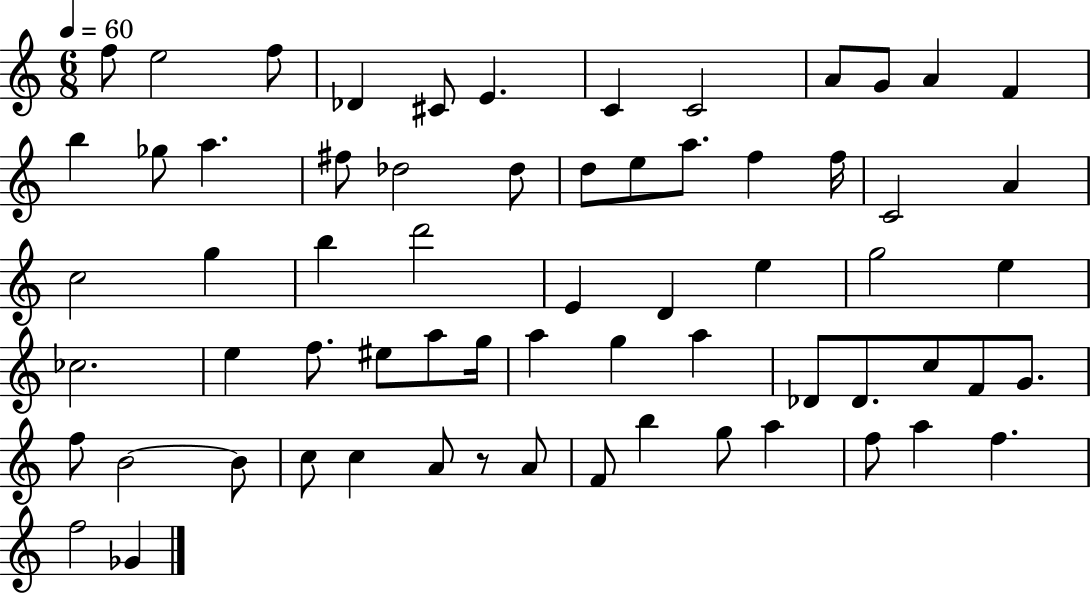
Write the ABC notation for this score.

X:1
T:
M:6/8
L:1/8
Q:1/4=60
K:C
f e4 f | _D2 ^C E3 | C2 C4 | A G A2 F2 |
b2 _g a3 | ^f _d4 _d | d e a3/2 f2 f/2 | C4 A2 |
c4 g2 | b2 d'4 | E2 D2 e2 | g4 e2 |
_c6 | e2 f3/2 ^e a g/2 | a2 g2 a2 | _D _D3/2 c F G3/2 |
f B4- B | c c2 A z A | F b2 g a2 | f a2 f3 |
f4 _G2 |]